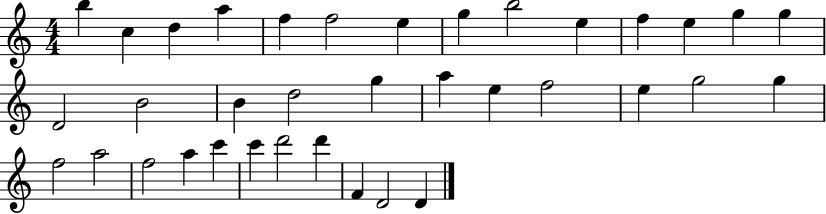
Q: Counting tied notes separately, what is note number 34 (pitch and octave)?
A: F4